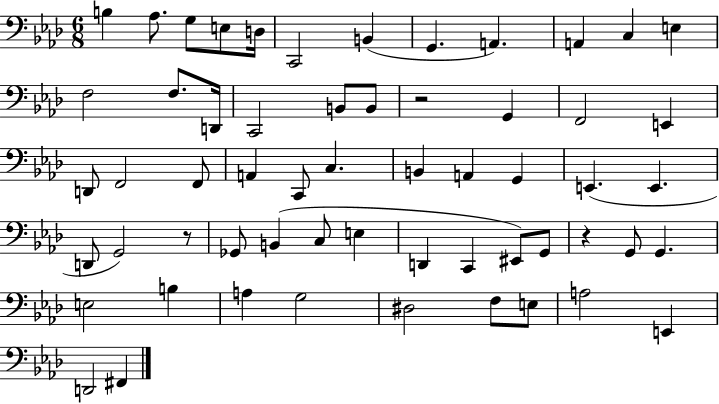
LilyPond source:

{
  \clef bass
  \numericTimeSignature
  \time 6/8
  \key aes \major
  b4 aes8. g8 e8 d16 | c,2 b,4( | g,4. a,4.) | a,4 c4 e4 | \break f2 f8. d,16 | c,2 b,8 b,8 | r2 g,4 | f,2 e,4 | \break d,8 f,2 f,8 | a,4 c,8 c4. | b,4 a,4 g,4 | e,4.( e,4. | \break d,8 g,2) r8 | ges,8 b,4( c8 e4 | d,4 c,4 eis,8) g,8 | r4 g,8 g,4. | \break e2 b4 | a4 g2 | dis2 f8 e8 | a2 e,4 | \break d,2 fis,4 | \bar "|."
}